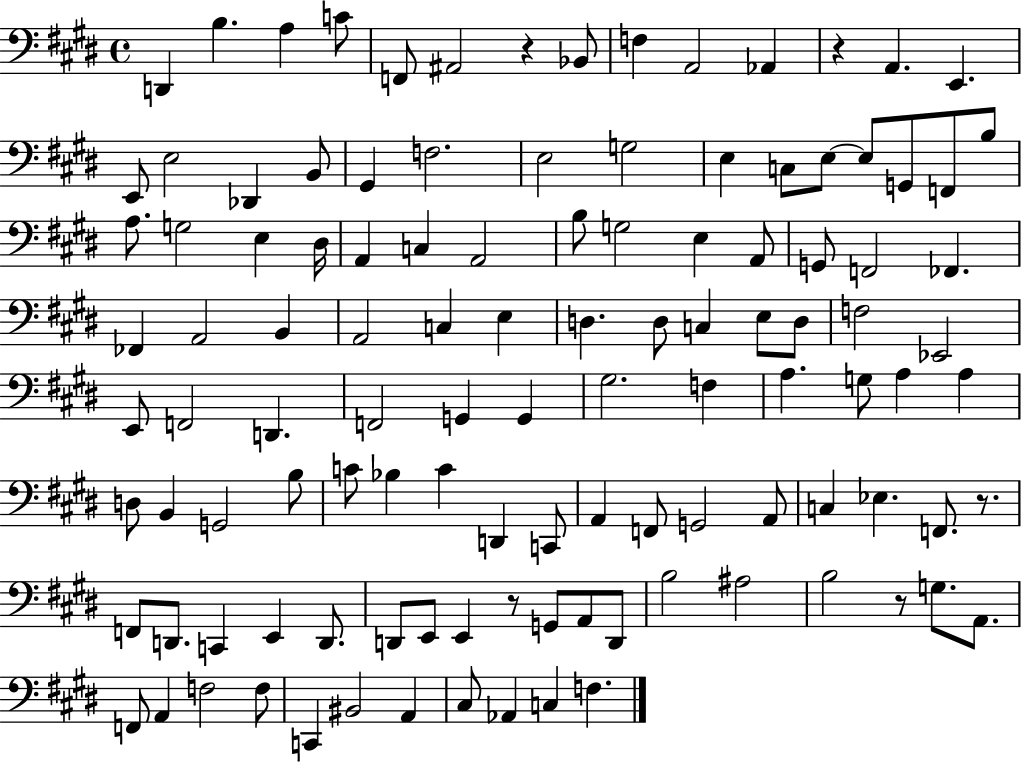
X:1
T:
M:C
L:1/8
K:E clef=bass
=D,,2 B,3 A,2 =C | =F,, ^A,,4 z2 _B,, | =F,2 A,,4 _A,,2 | z2 A,,3 E,,3 |
E,, E,4 _D,,2 B,, | G,,2 =F,6 | E,4 =G,4 | E,2 =C, E,- E, =G,, =F,, B, |
A,3/2 =G,4 E,2 D,/2 | A,,2 =C,2 A,,4 | B, =G,4 E,2 A,, | =G,, =F,,4 _F,,3 |
_F,,2 A,,4 B,,2 | A,,4 =C,2 E,2 | =D,3 =D, =C,2 E, =D, | =F,4 _E,,4 |
E,, =F,,4 =D,,3 | =F,,4 =G,,2 =G,,2 | G,6 =F,2 | A,3 =G, A,2 A,2 |
=D, B,,2 =G,,4 B, | =C _B,2 =C2 =D,,2 =C,, | A,,2 =F,, =G,,4 A,, | =C,2 _E,3 =F,,3/2 z3/2 |
=F,, =D,,3/2 =C,,2 E,,2 =D,,3/2 | =D,, E,, E,,2 z =G,, A,, =D,, | B,4 ^A,4 | B,4 z =G,3/2 A,,3/2 |
=F,, A,,2 =F,4 =F, | =C,,2 ^B,,4 A,,2 | C, _A,,2 =C,2 =F,3 |]